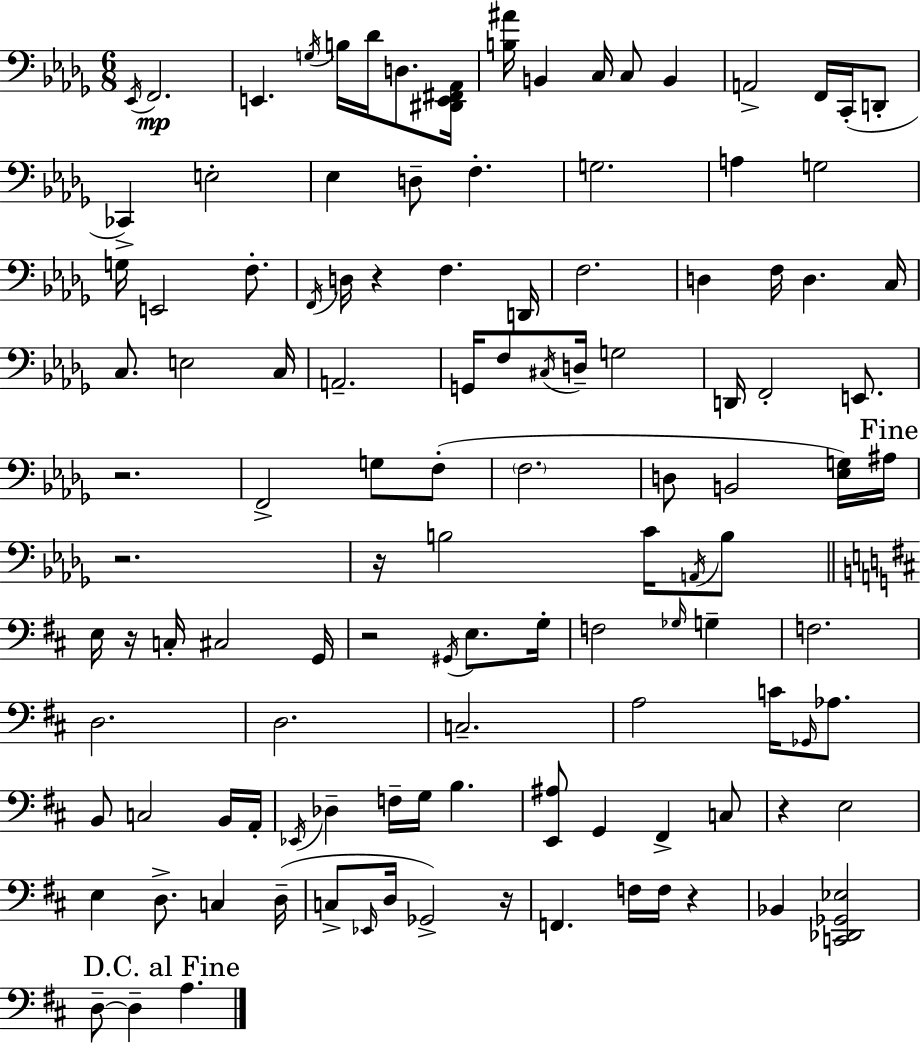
{
  \clef bass
  \numericTimeSignature
  \time 6/8
  \key bes \minor
  \acciaccatura { ees,16 }\mp f,2. | e,4. \acciaccatura { g16 } b16 des'16 d8. <dis, e, fis, aes,>16 | <b ais'>16 b,4 c16 c8 b,4 | a,2-> f,16 c,16-.( d,8-. | \break ces,4->) e2-. | ees4 d8-- f4.-. | g2. | a4 g2 | \break g16 e,2 f8.-. | \acciaccatura { f,16 } d16 r4 f4. d,16 | f2. | d4 f16 d4. c16 | \break c8. e2 c16 | a,2.-- | g,16 f8 \acciaccatura { cis16 } d16-- g2 | d,16 f,2-. e,8. | \break r2. | f,2-> g8 f8-.( | \parenthesize f2. | d8 b,2 <ees g>16) ais16 | \break \once \override Score.RehearsalMark.break-visibility = #begin-of-line-invisible \once \override Score.RehearsalMark.self-alignment-X = #RIGHT \mark "Fine" r2. | r16 b2 c'16 \acciaccatura { a,16 } b8 | \bar "||" \break \key d \major e16 r16 c16-. cis2 g,16 | r2 \acciaccatura { gis,16 } e8. g16-. | f2 \grace { ges16 } g4-- | f2. | \break d2. | d2. | c2.-- | a2 c'16 \grace { ges,16 } aes8. | \break b,8 c2 b,16 a,16-. | \acciaccatura { ees,16 } des4-- f16-- g16 b4. | <e, ais>8 g,4 fis,4-> c8 | r4 e2 | \break e4 d8.-> c4 d16--( | c8-> \grace { ees,16 } d16 ges,2->) r16 | f,4. f16 f16 r4 | bes,4 <c, des, ges, ees>2 | \break d8--~ d4-- a4. | \once \override Score.RehearsalMark.break-visibility = #begin-of-line-invisible \once \override Score.RehearsalMark.self-alignment-X = #RIGHT \mark "D.C. al Fine" \bar "|."
}